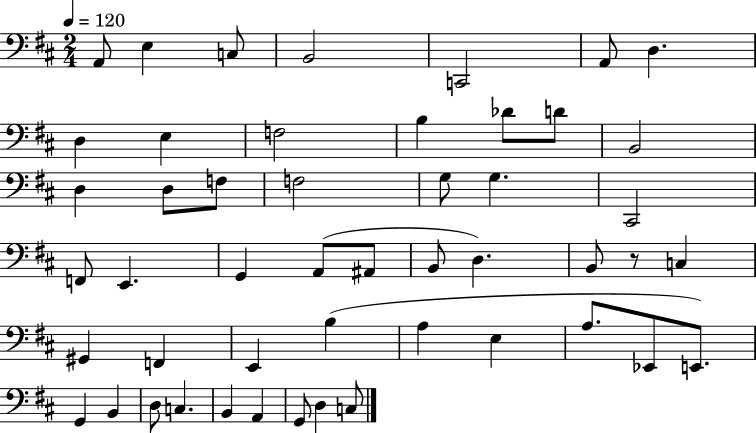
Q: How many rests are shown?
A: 1